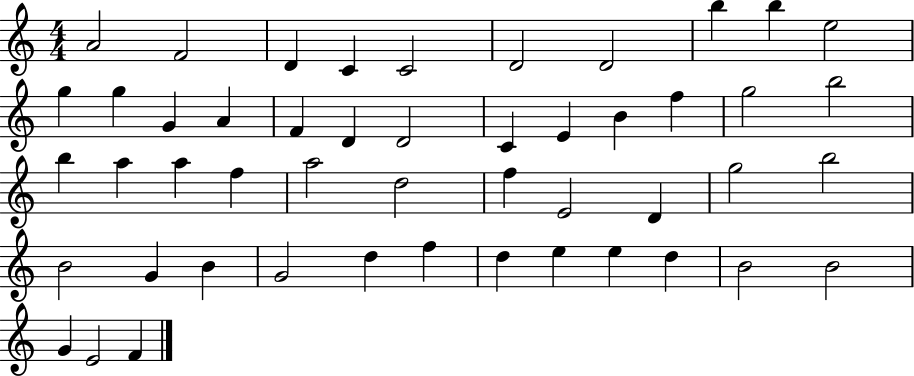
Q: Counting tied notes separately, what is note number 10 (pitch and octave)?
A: E5